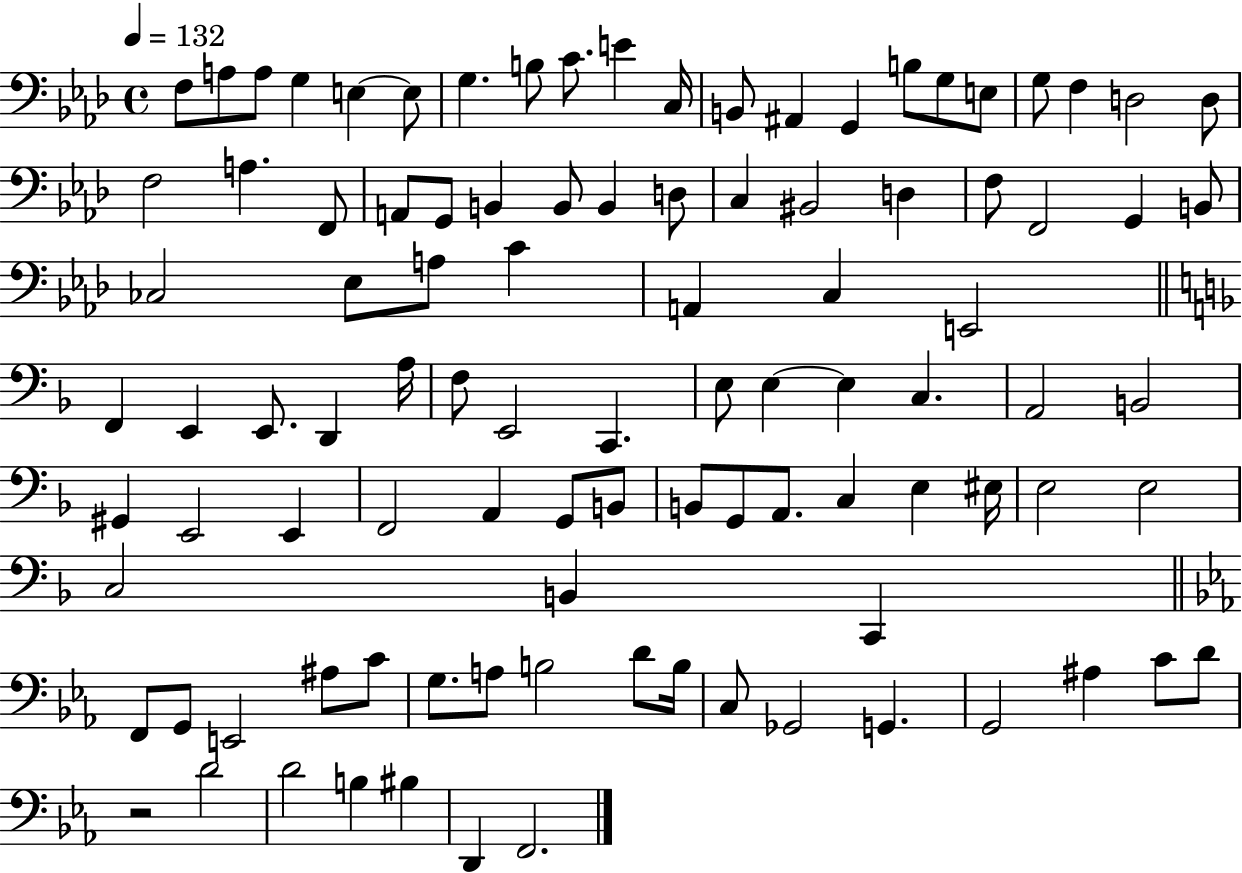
{
  \clef bass
  \time 4/4
  \defaultTimeSignature
  \key aes \major
  \tempo 4 = 132
  f8 a8 a8 g4 e4~ e8 | g4. b8 c'8. e'4 c16 | b,8 ais,4 g,4 b8 g8 e8 | g8 f4 d2 d8 | \break f2 a4. f,8 | a,8 g,8 b,4 b,8 b,4 d8 | c4 bis,2 d4 | f8 f,2 g,4 b,8 | \break ces2 ees8 a8 c'4 | a,4 c4 e,2 | \bar "||" \break \key f \major f,4 e,4 e,8. d,4 a16 | f8 e,2 c,4. | e8 e4~ e4 c4. | a,2 b,2 | \break gis,4 e,2 e,4 | f,2 a,4 g,8 b,8 | b,8 g,8 a,8. c4 e4 eis16 | e2 e2 | \break c2 b,4 c,4 | \bar "||" \break \key ees \major f,8 g,8 e,2 ais8 c'8 | g8. a8 b2 d'8 b16 | c8 ges,2 g,4. | g,2 ais4 c'8 d'8 | \break r2 d'2 | d'2 b4 bis4 | d,4 f,2. | \bar "|."
}